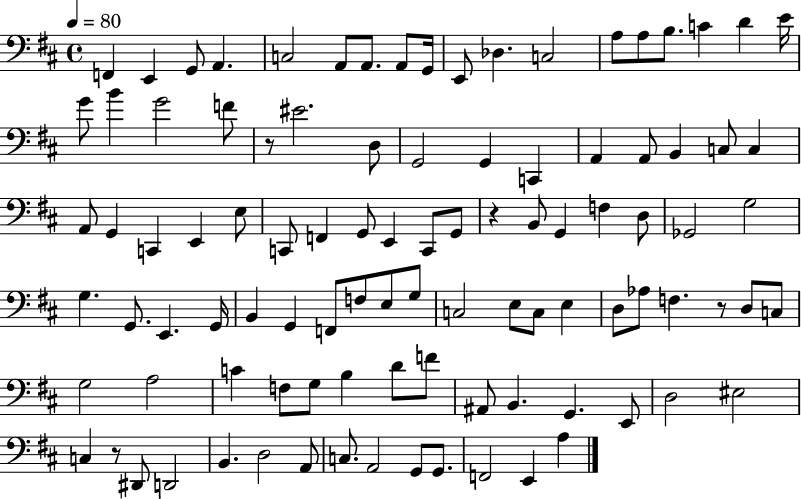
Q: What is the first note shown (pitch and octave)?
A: F2